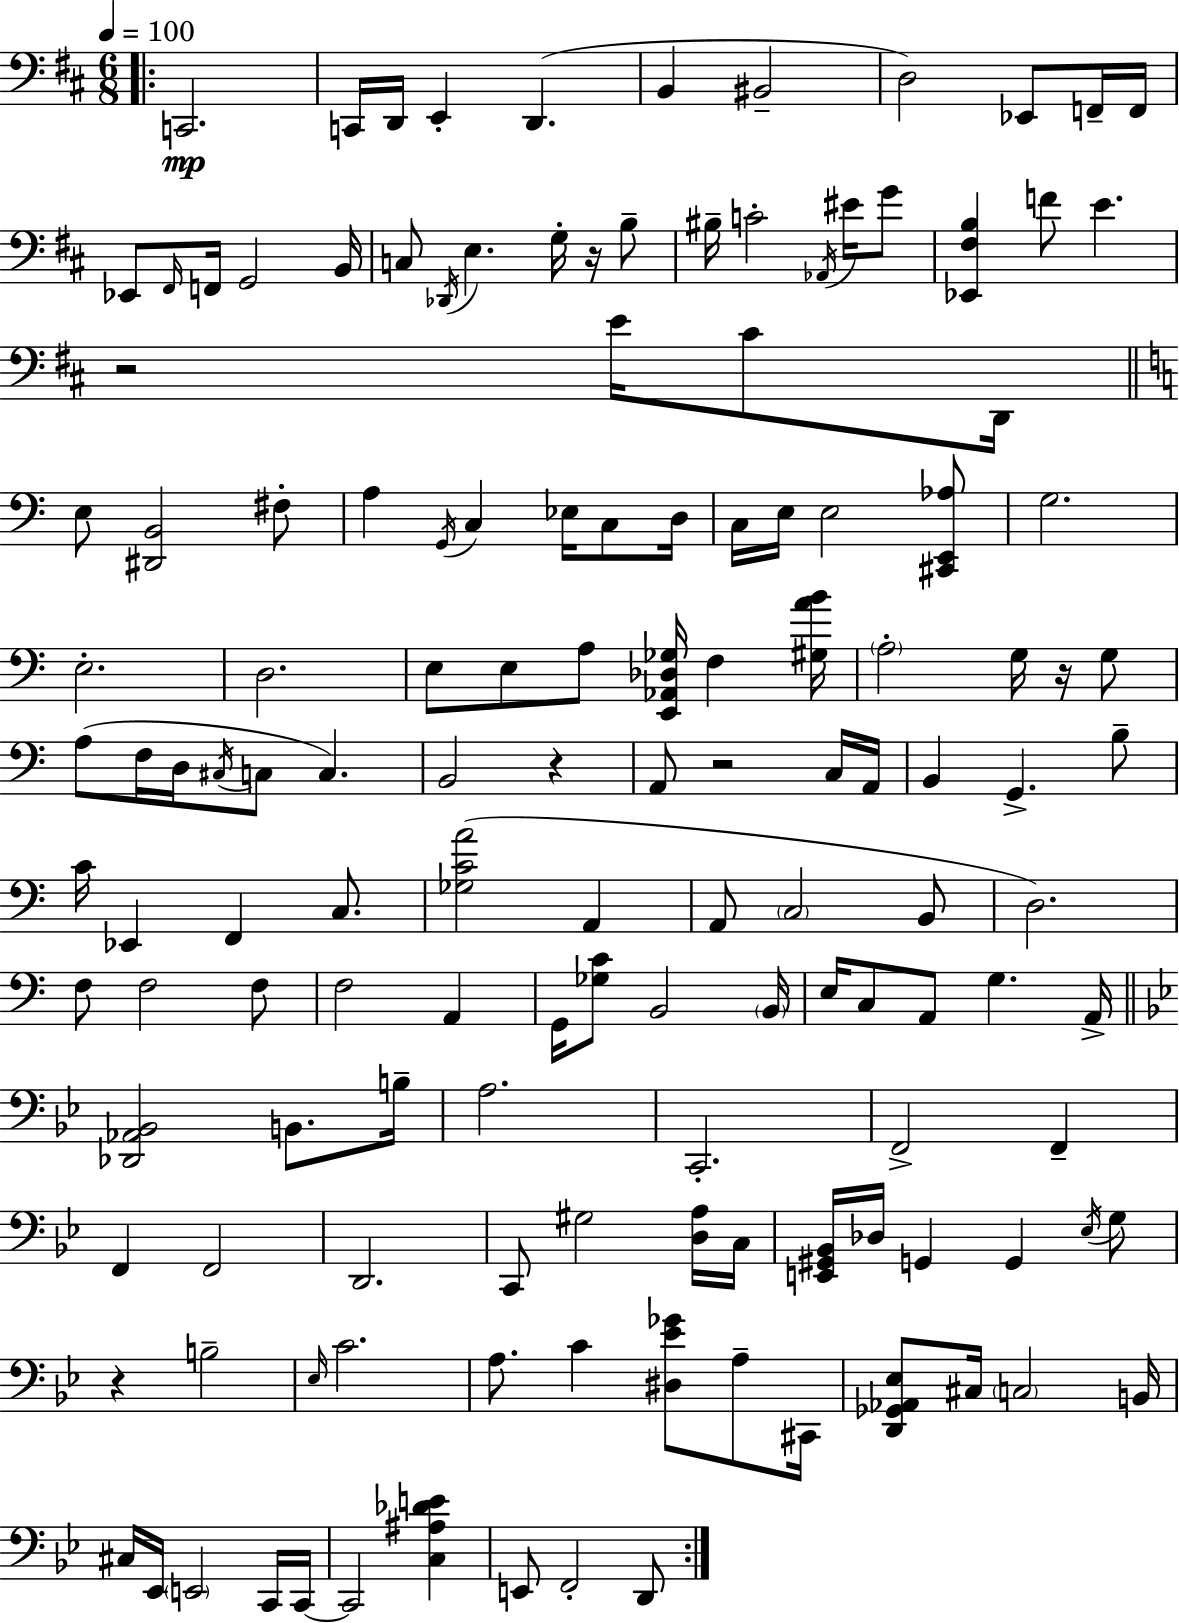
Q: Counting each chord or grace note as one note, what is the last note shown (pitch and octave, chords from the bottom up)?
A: D2